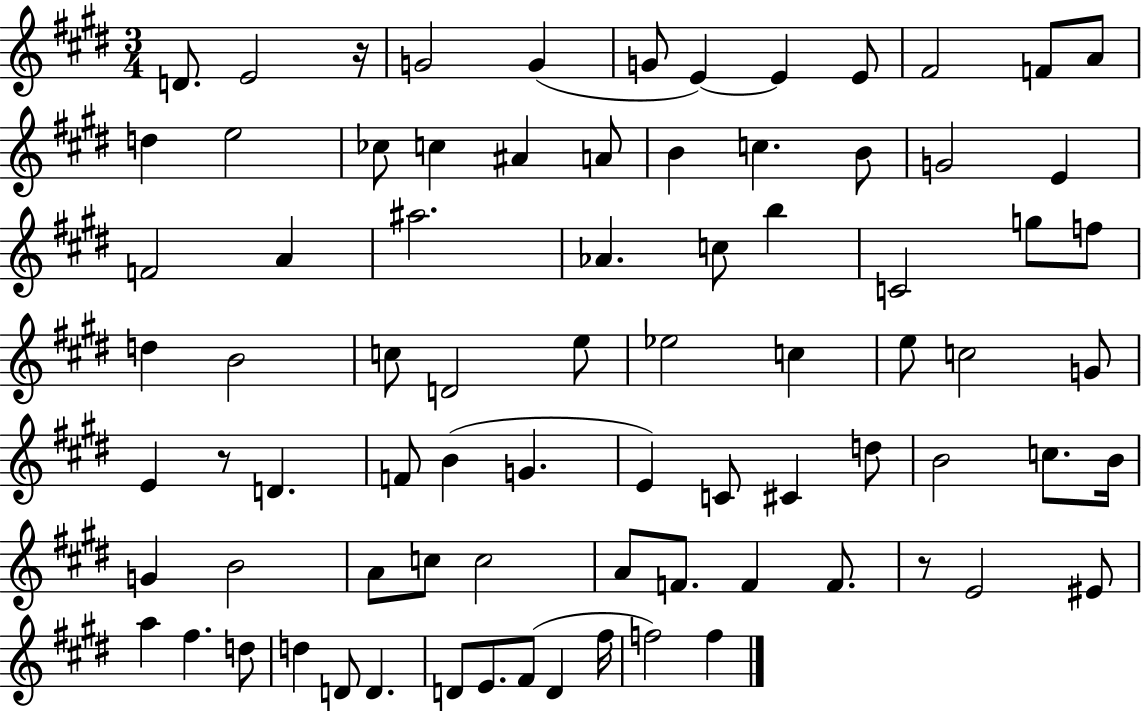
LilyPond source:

{
  \clef treble
  \numericTimeSignature
  \time 3/4
  \key e \major
  d'8. e'2 r16 | g'2 g'4( | g'8 e'4~) e'4 e'8 | fis'2 f'8 a'8 | \break d''4 e''2 | ces''8 c''4 ais'4 a'8 | b'4 c''4. b'8 | g'2 e'4 | \break f'2 a'4 | ais''2. | aes'4. c''8 b''4 | c'2 g''8 f''8 | \break d''4 b'2 | c''8 d'2 e''8 | ees''2 c''4 | e''8 c''2 g'8 | \break e'4 r8 d'4. | f'8 b'4( g'4. | e'4) c'8 cis'4 d''8 | b'2 c''8. b'16 | \break g'4 b'2 | a'8 c''8 c''2 | a'8 f'8. f'4 f'8. | r8 e'2 eis'8 | \break a''4 fis''4. d''8 | d''4 d'8 d'4. | d'8 e'8. fis'8( d'4 fis''16 | f''2) f''4 | \break \bar "|."
}